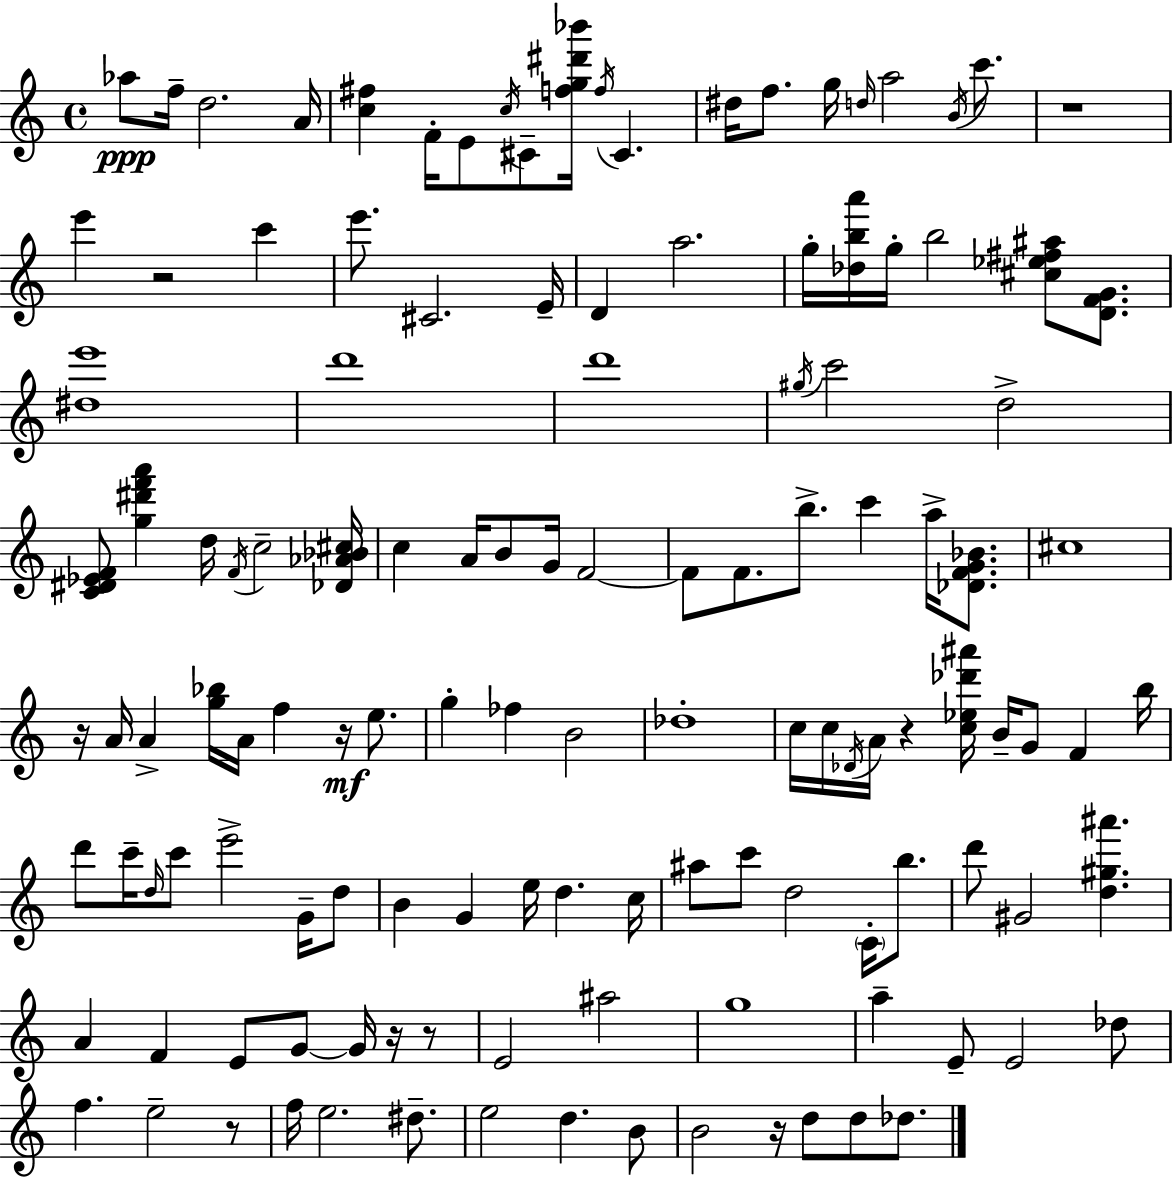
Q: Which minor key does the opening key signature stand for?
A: A minor